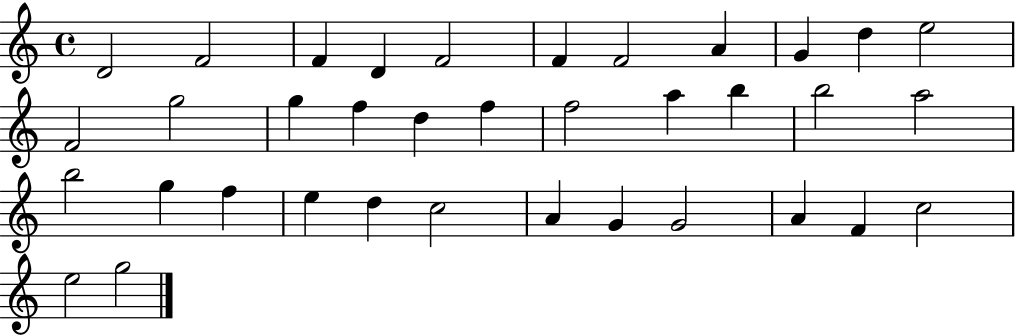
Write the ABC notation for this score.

X:1
T:
M:C
L:1/8
K:C
D4 F4 | F2 D2 F4 | F2 F4 A2 | G2 d2 e4 |
F4 g4 | g2 f2 d2 f2 | f4 a2 b2 | b4 a4 |
b4 g2 f2 | e2 d2 c4 | A2 G2 G4 | A2 F2 c4 |
e4 g4 |]